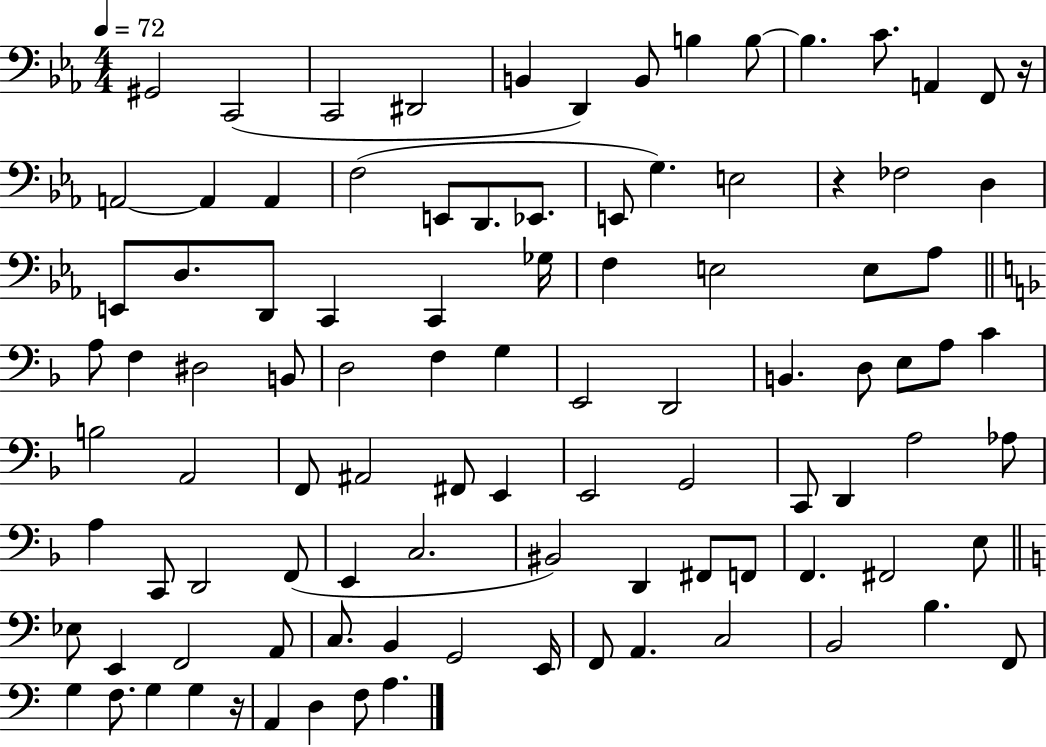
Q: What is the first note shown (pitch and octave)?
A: G#2